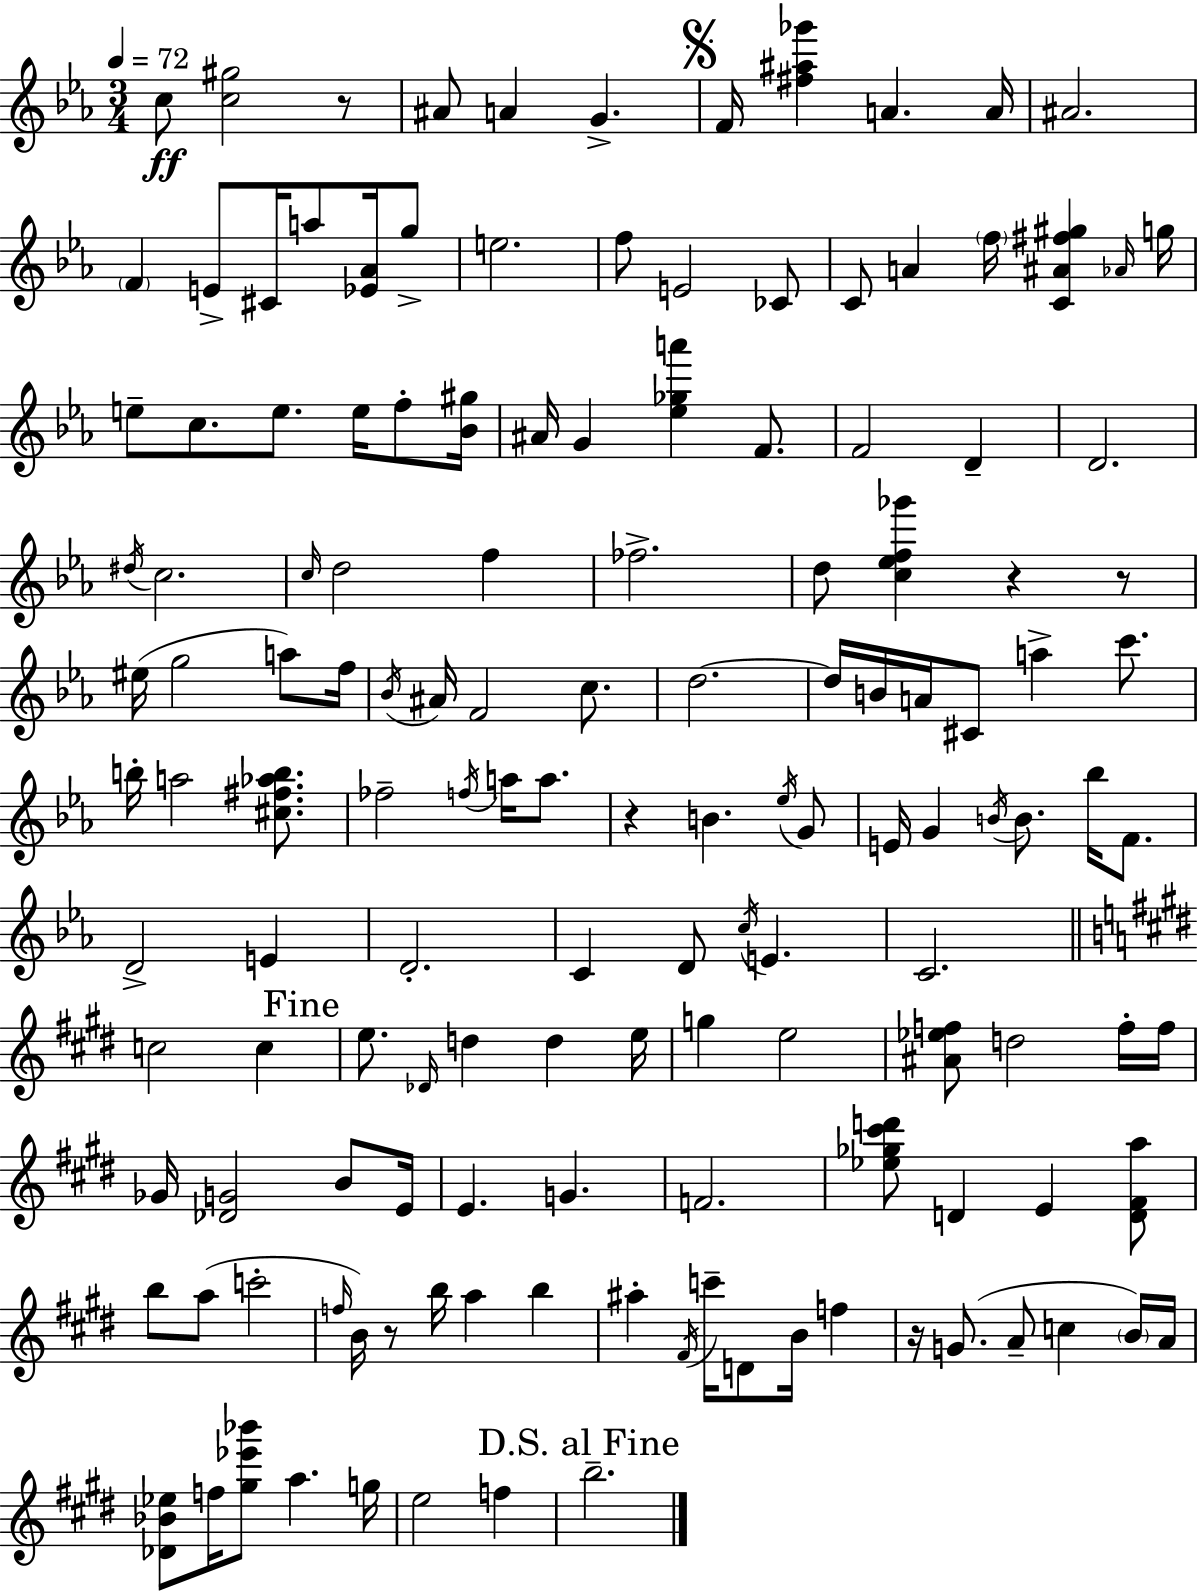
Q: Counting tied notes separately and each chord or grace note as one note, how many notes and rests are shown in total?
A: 143